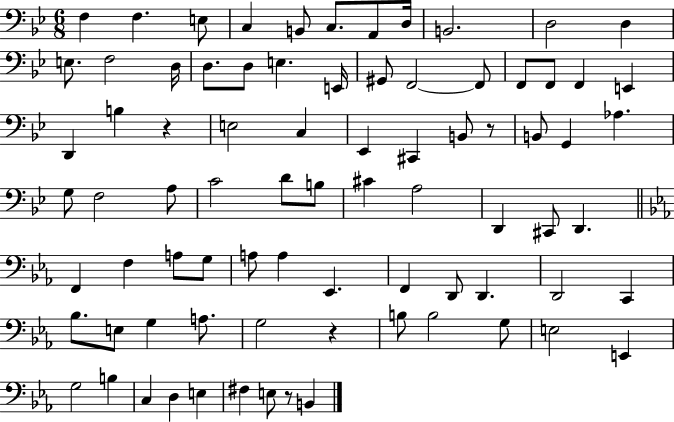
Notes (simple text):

F3/q F3/q. E3/e C3/q B2/e C3/e. A2/e D3/s B2/h. D3/h D3/q E3/e. F3/h D3/s D3/e. D3/e E3/q. E2/s G#2/e F2/h F2/e F2/e F2/e F2/q E2/q D2/q B3/q R/q E3/h C3/q Eb2/q C#2/q B2/e R/e B2/e G2/q Ab3/q. G3/e F3/h A3/e C4/h D4/e B3/e C#4/q A3/h D2/q C#2/e D2/q. F2/q F3/q A3/e G3/e A3/e A3/q Eb2/q. F2/q D2/e D2/q. D2/h C2/q Bb3/e. E3/e G3/q A3/e. G3/h R/q B3/e B3/h G3/e E3/h E2/q G3/h B3/q C3/q D3/q E3/q F#3/q E3/e R/e B2/q